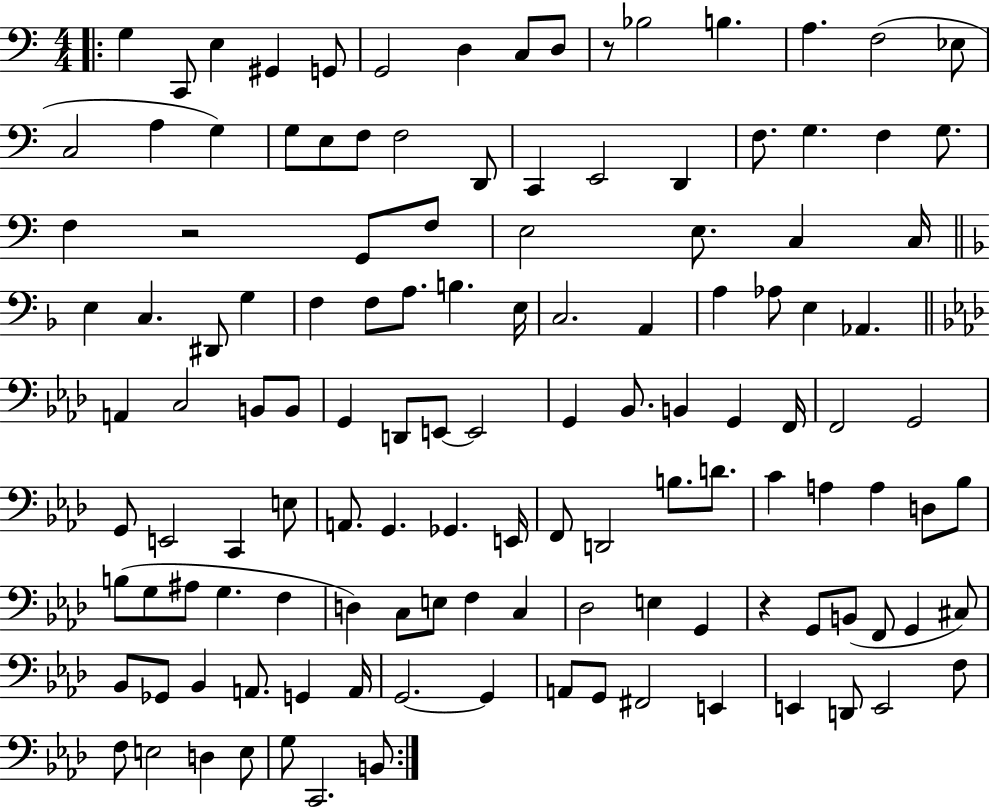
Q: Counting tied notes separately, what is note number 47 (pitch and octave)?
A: A2